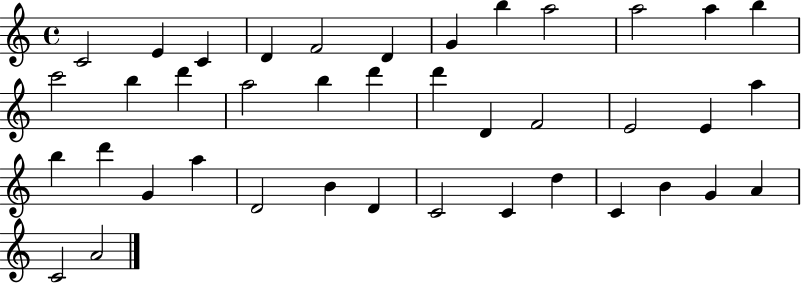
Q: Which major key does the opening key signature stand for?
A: C major